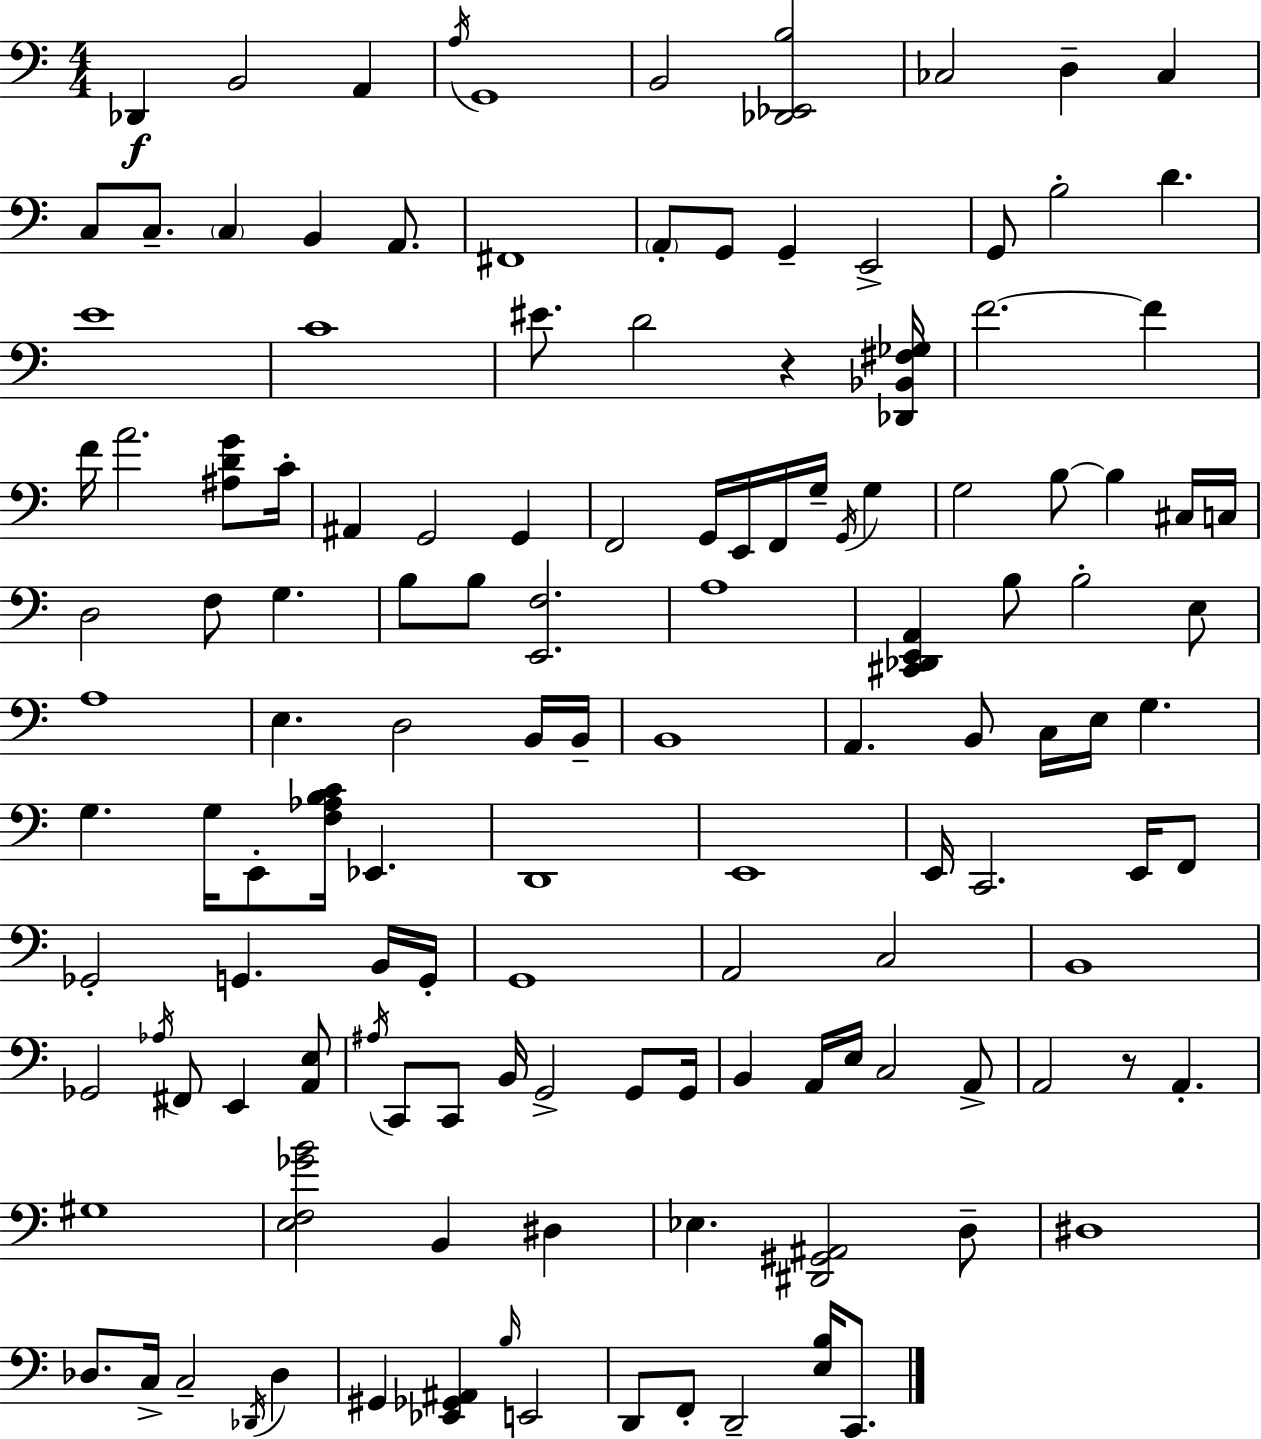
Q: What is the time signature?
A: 4/4